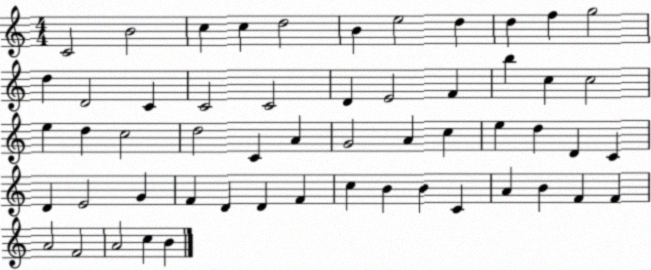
X:1
T:
M:4/4
L:1/8
K:C
C4 B4 | c2 c2 d4 | B2 e4 d2 | d2 f2 g4 |
d2 D4 C2 | C4 C4 | D2 E4 F2 | b2 c2 c4 |
e2 d2 c4 | d4 C2 A2 | G4 A2 c2 | e2 d2 D2 C2 |
D2 E4 G2 | F2 D2 D2 F2 | c2 B2 B2 C2 | A2 B2 F2 F2 |
A4 F4 | A4 c2 B2 |]